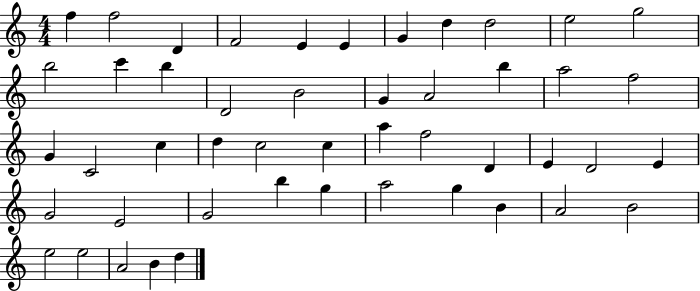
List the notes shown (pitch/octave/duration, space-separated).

F5/q F5/h D4/q F4/h E4/q E4/q G4/q D5/q D5/h E5/h G5/h B5/h C6/q B5/q D4/h B4/h G4/q A4/h B5/q A5/h F5/h G4/q C4/h C5/q D5/q C5/h C5/q A5/q F5/h D4/q E4/q D4/h E4/q G4/h E4/h G4/h B5/q G5/q A5/h G5/q B4/q A4/h B4/h E5/h E5/h A4/h B4/q D5/q